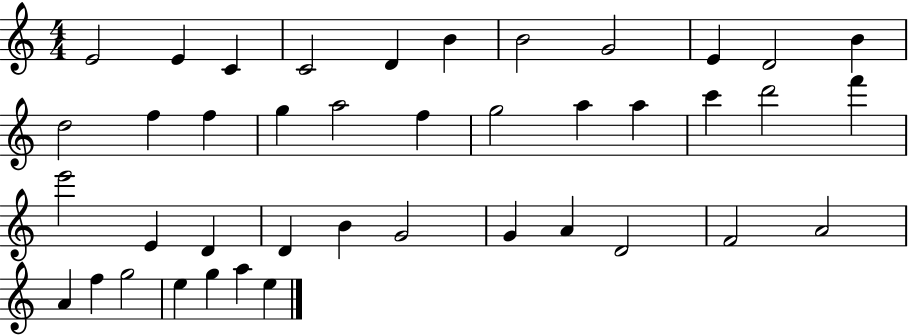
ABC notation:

X:1
T:
M:4/4
L:1/8
K:C
E4 E2 C2 | C4 D2 B2 | B4 G4 | E2 D4 B2 |
d4 f2 f2 | g2 a4 f2 | g4 a2 a2 | c'2 d'4 f'2 |
e'4 E2 D2 | D2 B2 G4 | G2 A2 D4 | F4 A4 |
A2 f2 g4 | e2 g2 a2 e2 |]